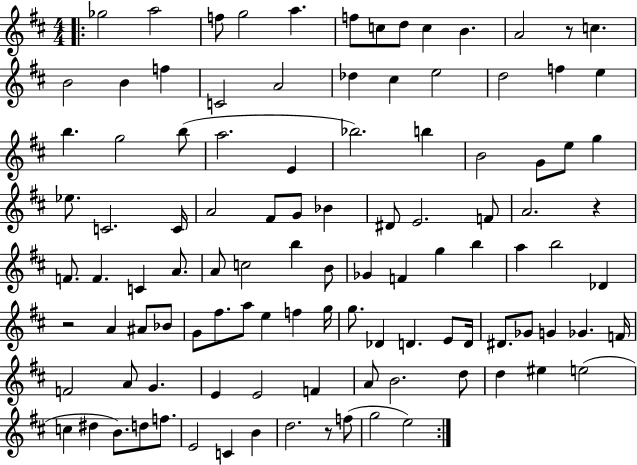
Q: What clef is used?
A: treble